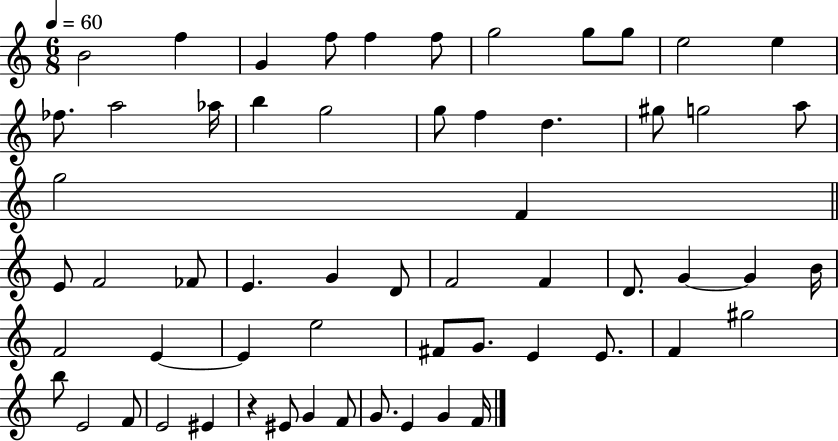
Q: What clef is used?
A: treble